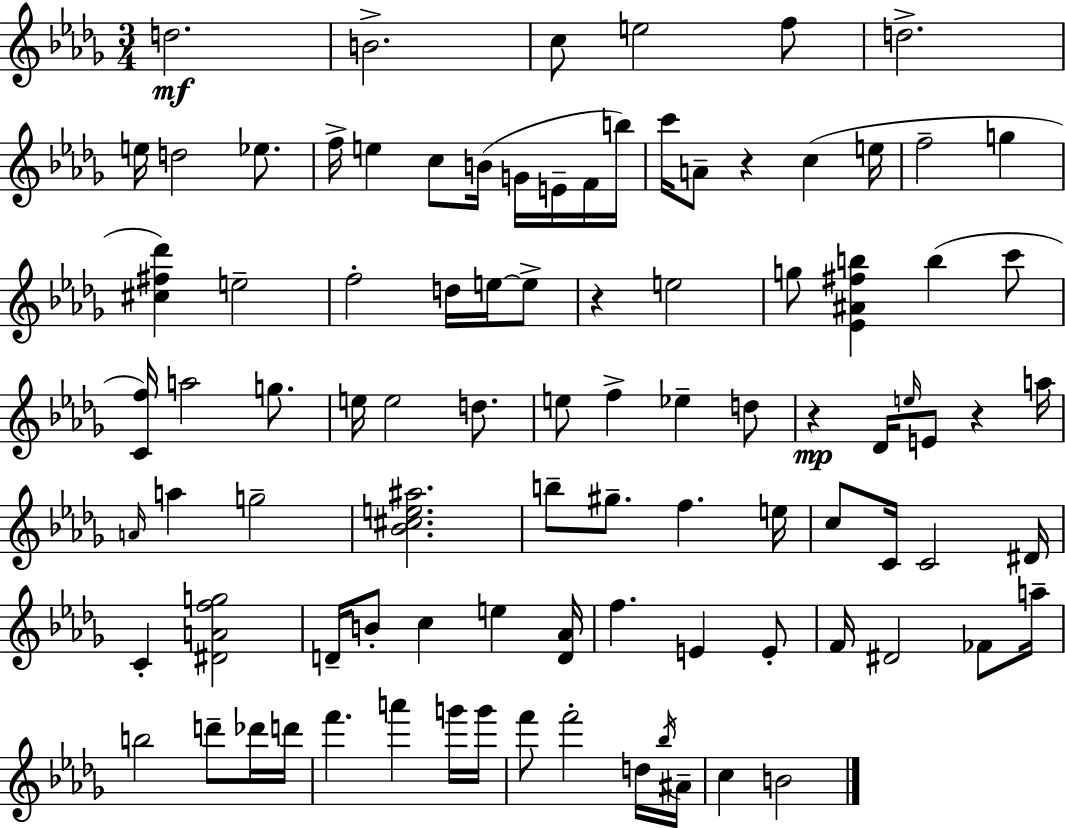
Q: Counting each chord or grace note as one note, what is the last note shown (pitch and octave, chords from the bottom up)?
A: B4